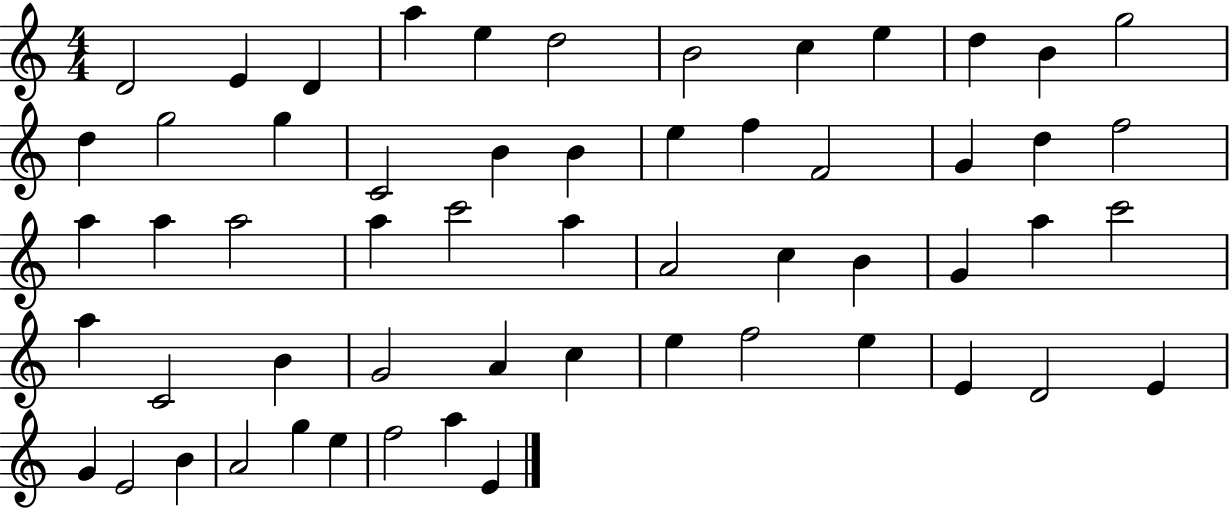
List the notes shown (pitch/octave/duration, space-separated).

D4/h E4/q D4/q A5/q E5/q D5/h B4/h C5/q E5/q D5/q B4/q G5/h D5/q G5/h G5/q C4/h B4/q B4/q E5/q F5/q F4/h G4/q D5/q F5/h A5/q A5/q A5/h A5/q C6/h A5/q A4/h C5/q B4/q G4/q A5/q C6/h A5/q C4/h B4/q G4/h A4/q C5/q E5/q F5/h E5/q E4/q D4/h E4/q G4/q E4/h B4/q A4/h G5/q E5/q F5/h A5/q E4/q